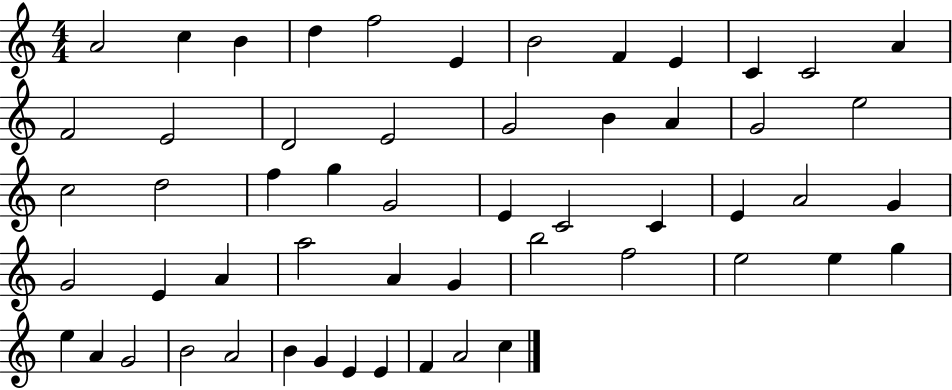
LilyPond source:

{
  \clef treble
  \numericTimeSignature
  \time 4/4
  \key c \major
  a'2 c''4 b'4 | d''4 f''2 e'4 | b'2 f'4 e'4 | c'4 c'2 a'4 | \break f'2 e'2 | d'2 e'2 | g'2 b'4 a'4 | g'2 e''2 | \break c''2 d''2 | f''4 g''4 g'2 | e'4 c'2 c'4 | e'4 a'2 g'4 | \break g'2 e'4 a'4 | a''2 a'4 g'4 | b''2 f''2 | e''2 e''4 g''4 | \break e''4 a'4 g'2 | b'2 a'2 | b'4 g'4 e'4 e'4 | f'4 a'2 c''4 | \break \bar "|."
}